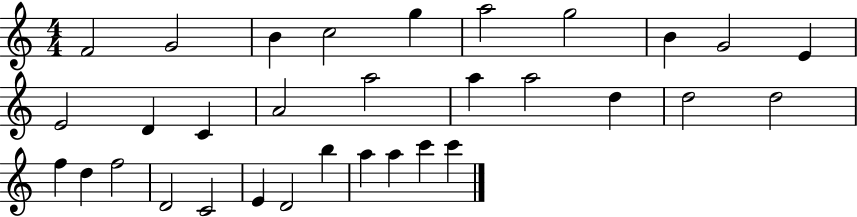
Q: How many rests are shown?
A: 0